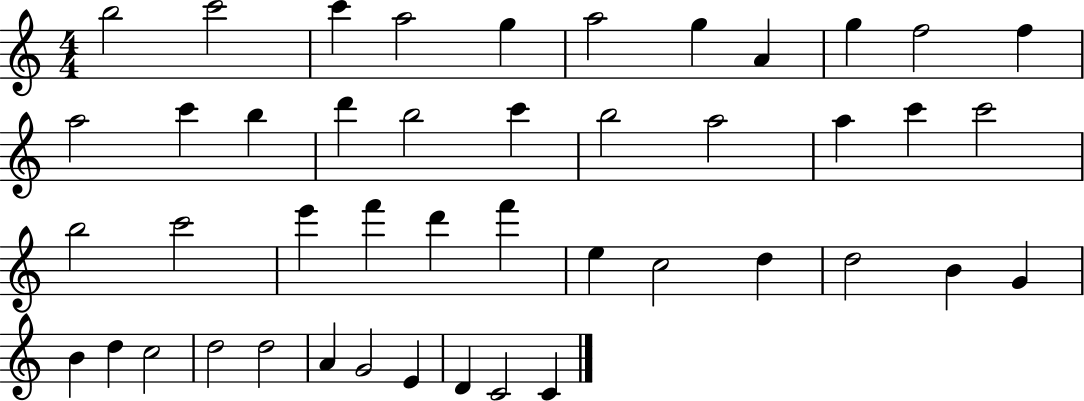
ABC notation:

X:1
T:
M:4/4
L:1/8
K:C
b4 c'4 | c'2 a4 g2 | a4 g2 A2 | g2 f4 f2 |
a4 c'2 b2 | d'2 b4 c'2 | b4 a4 | a2 c'2 c'4 |
b4 c'4 | e'2 f'2 d'2 f'2 | e2 c4 d2 | d4 B2 G2 |
B2 d2 c4 | d4 d4 | A2 G4 E2 | D2 C4 C2 |]